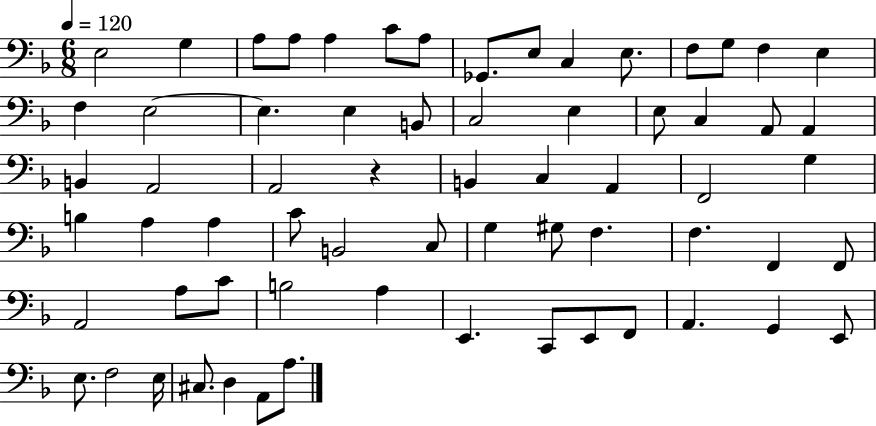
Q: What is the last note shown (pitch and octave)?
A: A3